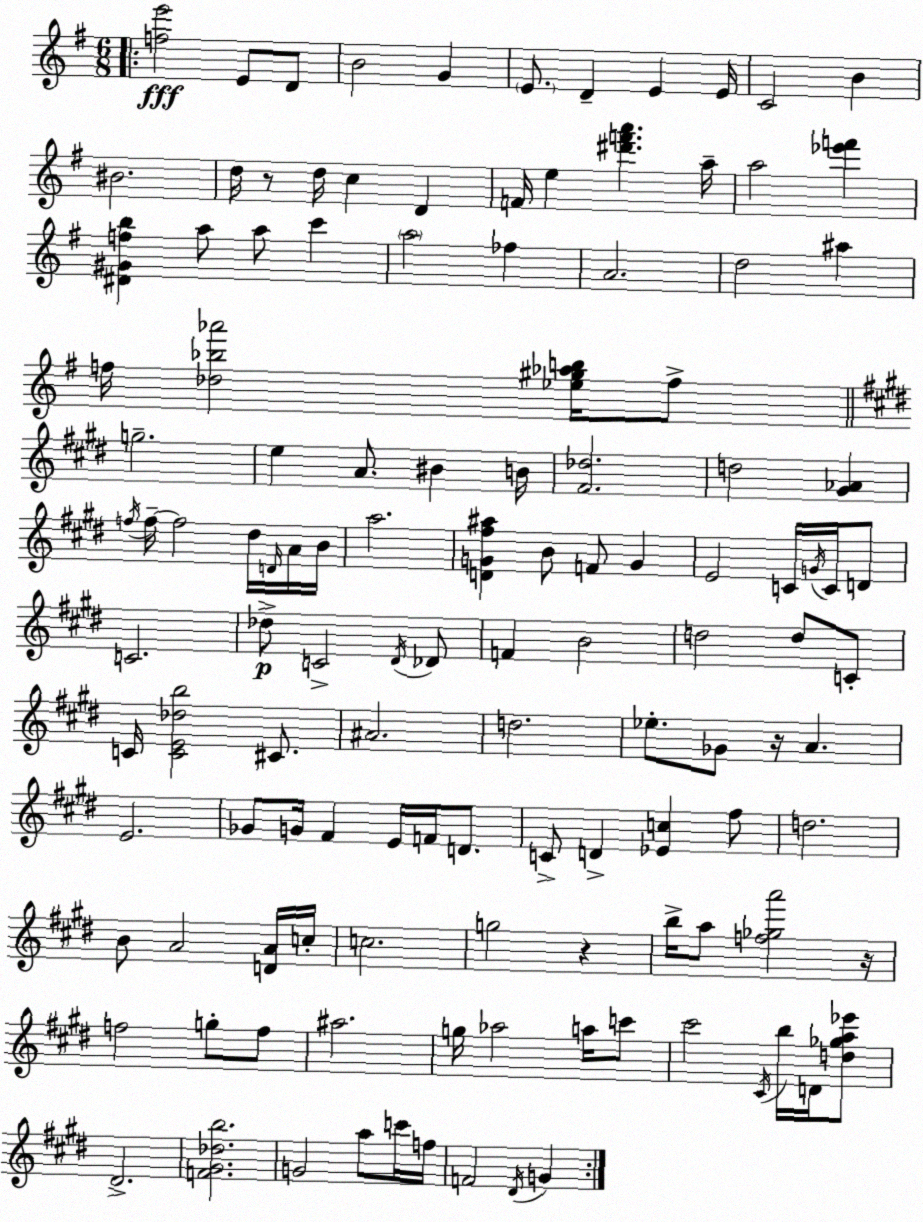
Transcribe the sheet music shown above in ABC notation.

X:1
T:
M:6/8
L:1/8
K:Em
|: !fff![=fe']4 E D | B4 G2 | E3/2 !tenuto!D2 E2 E/2 | C4 B2 |
^B6 | d/2 z d/2 c2 D2 | =F/2 e2 [^d'=f'a']3 !tenuto!a/2 | a4 [_e'=f']2 |
[^D^G=fb]2 a a c'2 | a4 _f2 | A6 | d4 ^a2 |
=f/2 [_d_b_a']4 [_e^g_a=b]/2 !accent!=f ||
K:E
!tenuto!=g6 | e2 A3/2 ^B2 =B/2 | [F_d]6 | =d4 [G_A]2 |
{/=f/2} !tenuto!=f/2- =f4 d/2 {=D/2} A/2 B/2 | a6 | [=D=Gf^a]2 B =F =G2 | E4 =C/2 {/=G/2} =C/2 =D |
=C6 | !p!!accent!_d !accent!=C4 {/^D/2} _D | =F2 B4 | =d4 =d .=C |
=C/2 [=CE_db]4 ^C3/2 | ^A6 | =d6 | ._e3/2 _G z/2 A3 |
E6 | _G =G/2 F2 E/2 =F/2 =D3/2 | !accent!=C !accent!=D2 [_E=c]2 f | =d6 |
B A4 [=DA]/2 .=c/2 | =c6 | =g4 z2 | !accent!b/2 a [=f_ga']4 z/2 |
=f4 .=g =f | ^a6 | =g/2 _a4 =a/2 =c' | c'4 {/C/2} b/2 =D/2 [=d_ga_e'] |
!accent!D6 | [=FG_db]6 | =G4 a =c'/2 =f/2 | =F4 {/D/2} =G2 :|